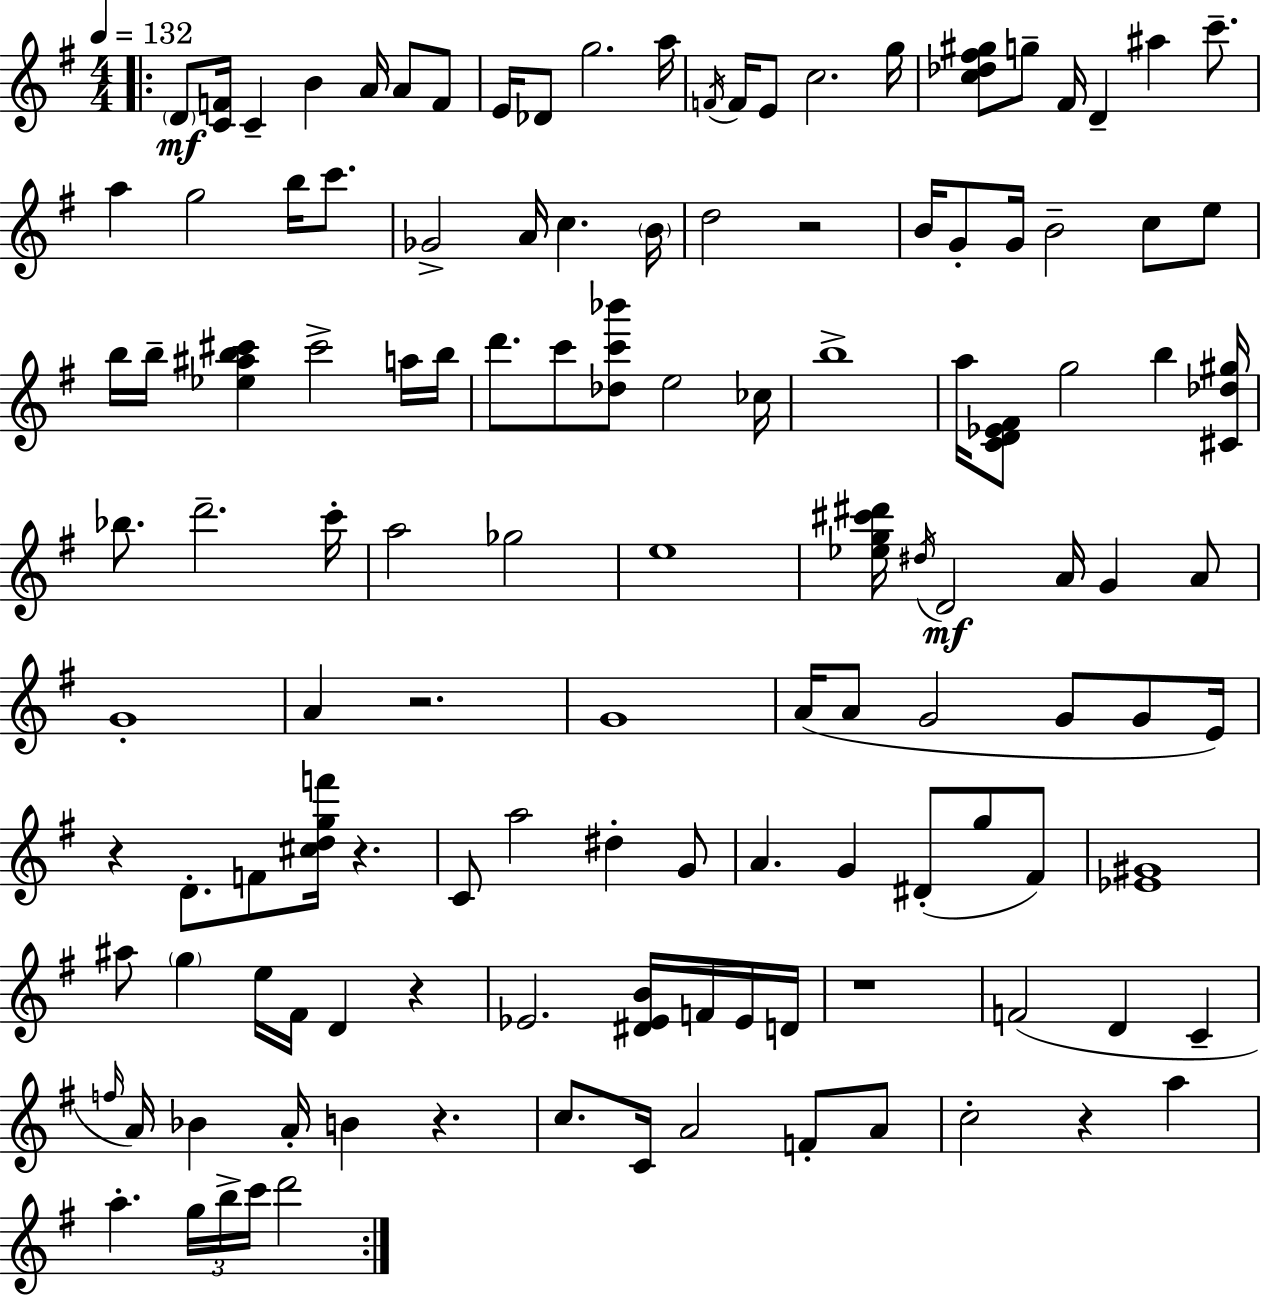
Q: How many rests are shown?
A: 8